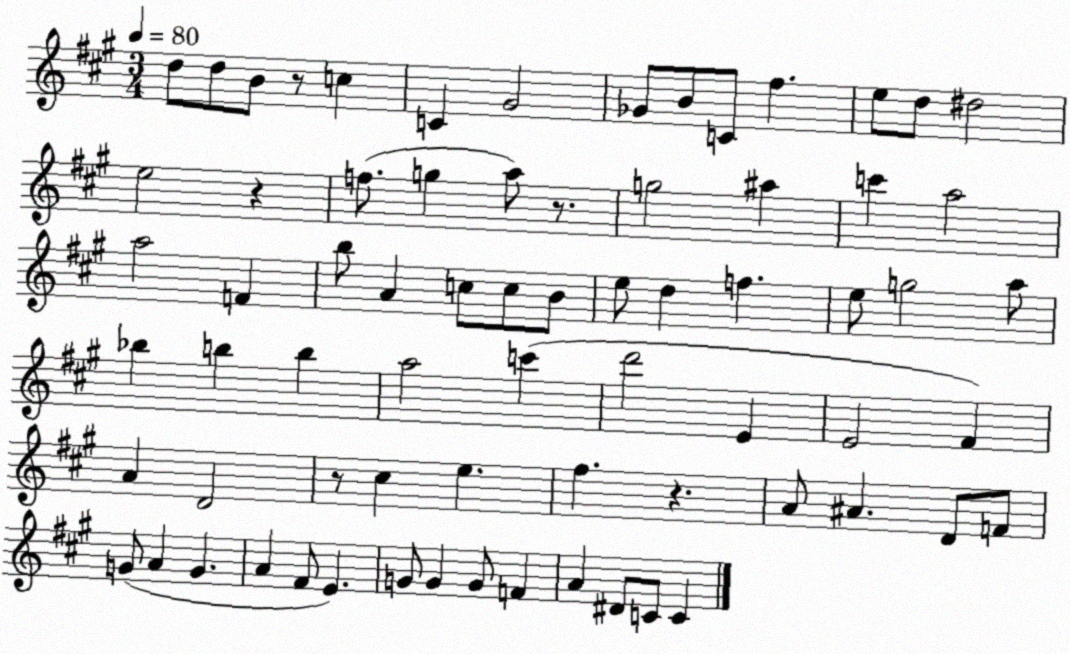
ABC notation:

X:1
T:
M:3/4
L:1/8
Q:1/4=80
K:A
d d B z =c2 | =C2 G4 | _G B =C f3 | e d ^d4 |
e4 z2 | (=f3/2 =g2 a) z3/2 | =g4 ^a2 | =c'2 a4 |
a4 =F2 | b A2 =c =c B | e d2 =f3 | e =g4 a |
_b2 =b2 =b2 | a4 (=c'2 | d'4 E2 | E4 F2) |
A2 D4 | z c2 e3 | f3 z3 | A ^A3 D =F |
(=G A2 =G3 | A2 F E3) | =G =G2 =G =F2 | A2 ^D =C =C2 |]